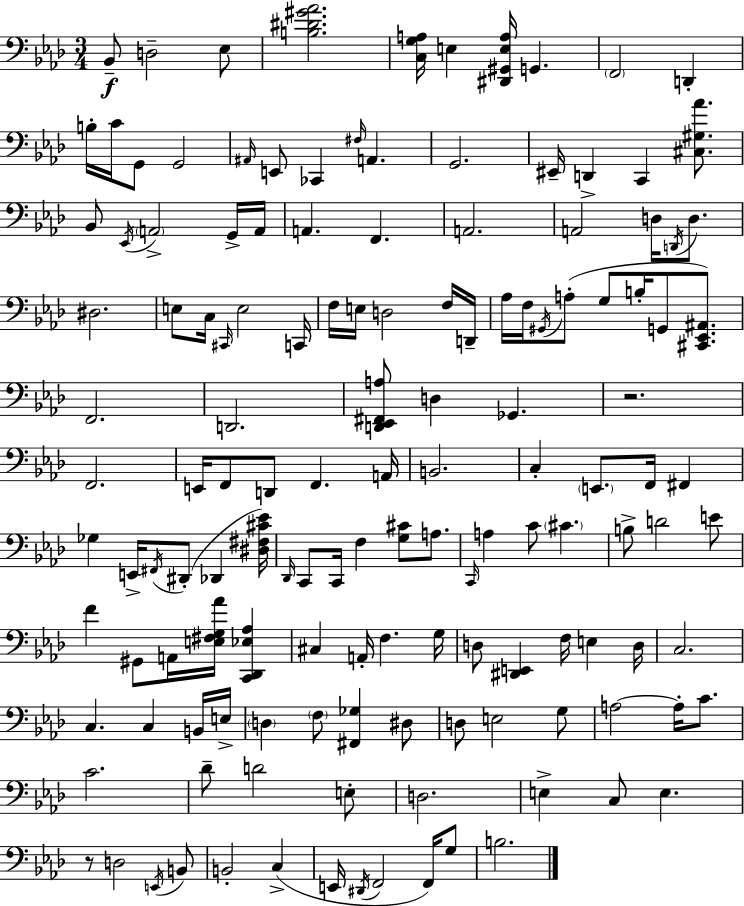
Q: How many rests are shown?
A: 2